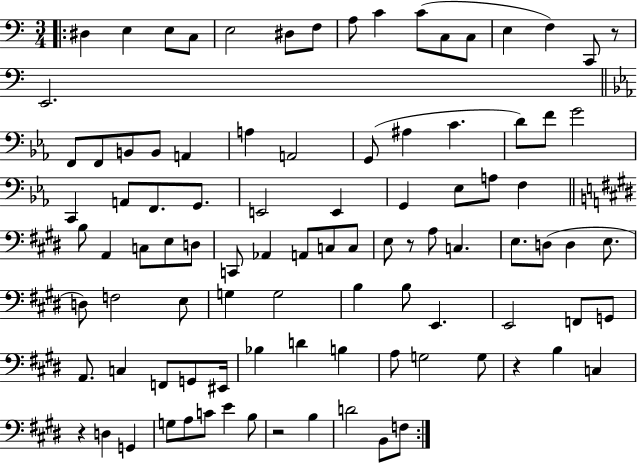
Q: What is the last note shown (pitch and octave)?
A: F3